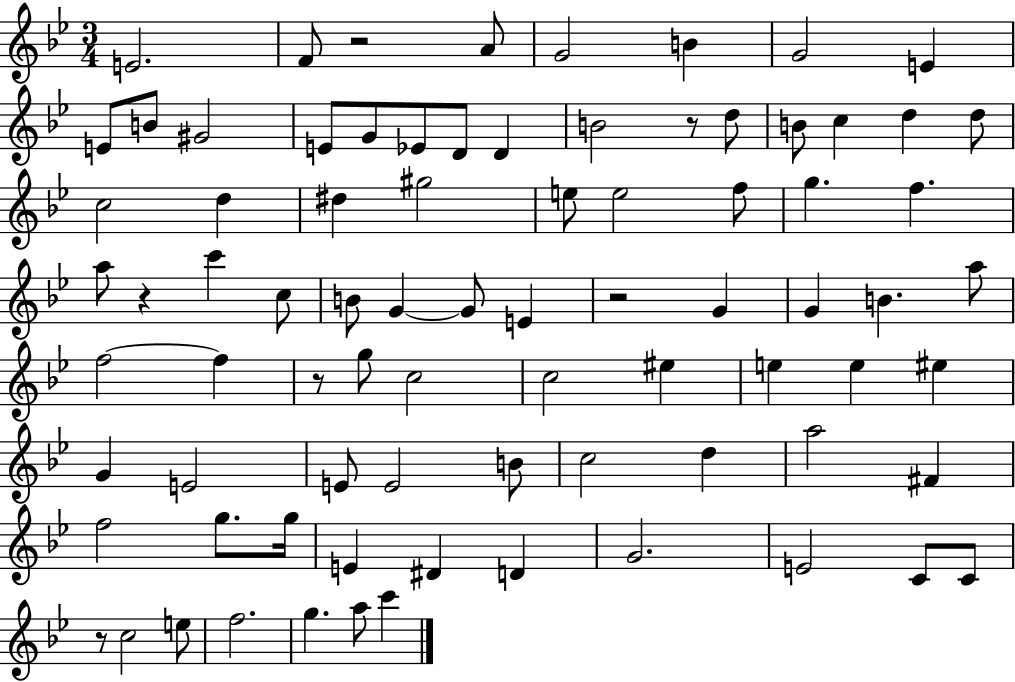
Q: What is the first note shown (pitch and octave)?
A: E4